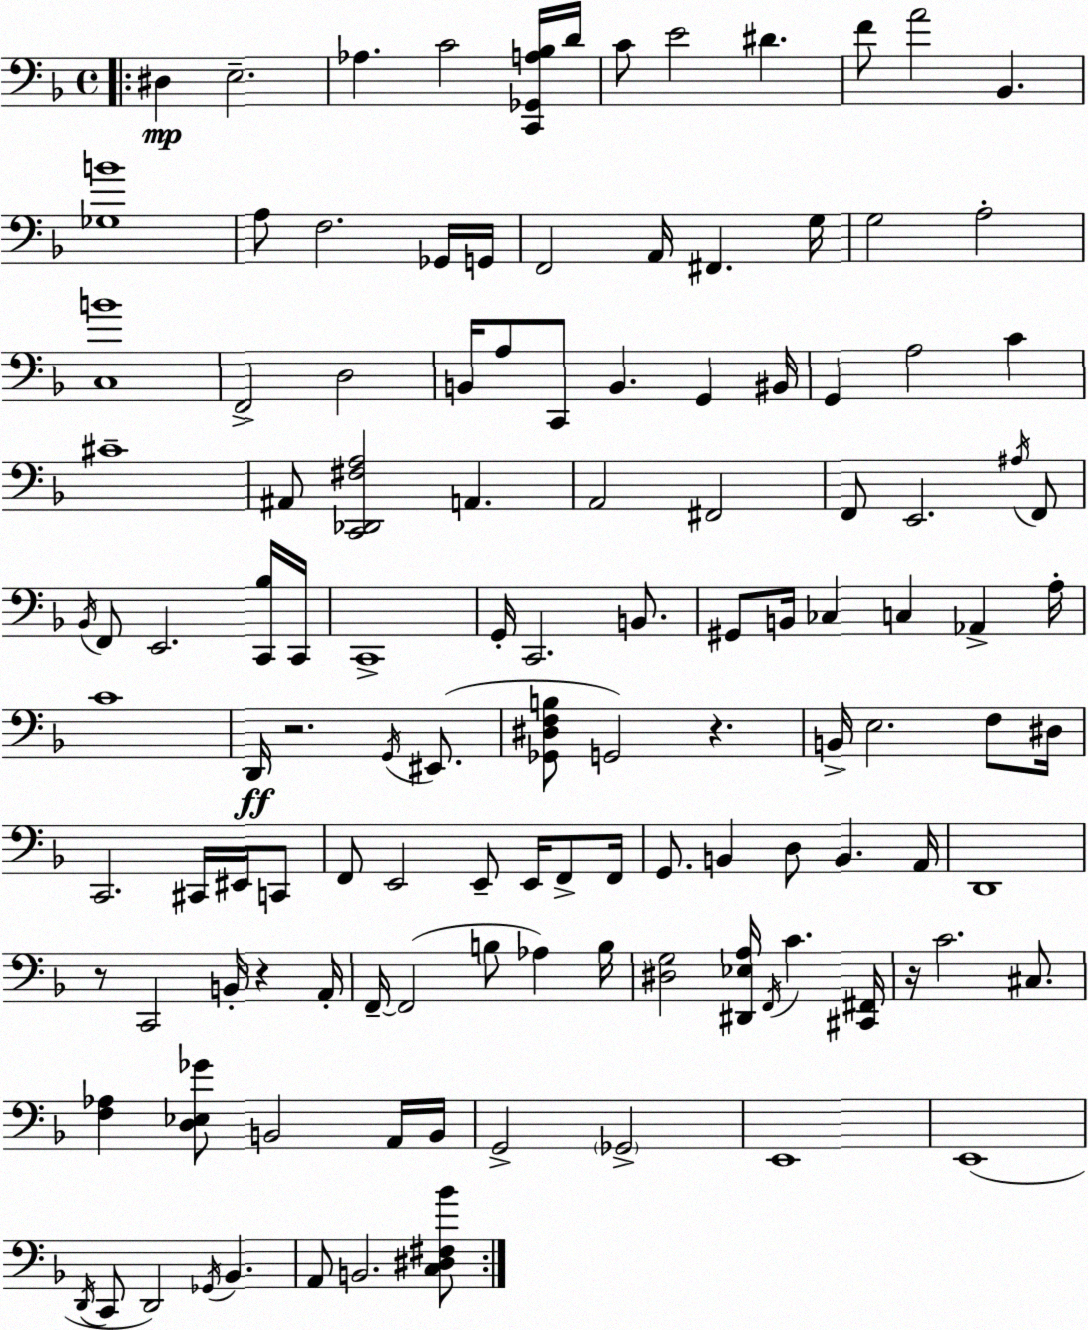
X:1
T:
M:C
L:1/8
K:Dm clef=bass
|: !mp!^D,2 !tenuto!E,6 | _A,3 C4 [C,,_G,,=A,B,]/2 D/2 | C E4 ^D3 | F A4 B,,3 |
[_G,=B]8 | A, F,6 _G,,/2 =G,,/2 | F,,4 A,,/2 ^F,,3 G,/2 | G,4 .A,4 |
[C,=B]8 | !accent!F,,4 D,4 | =B,,/2 A, C,, =B,,3 G,,2 ^B,,/2 | G,,2 A,4 C2 |
!tenuto!^C8 | ^A,, [C,,_D,,^F,=A,]4 =A,,3 | A,,4 ^F,,4 | F,, E,,6 {/^A,/2} F,, |
{/B,,/2} F,, E,,6 [C,,B,]/2 C,,/2 | !accent!C,,8 | .G,,/2 C,,6 =B,,3/2 | ^G,, =B,,/2 _C,2 =C,2 !accent!_A,,2 .=A,/2 |
C8 | !ff!D,,/2 z6 {/G,,/2} (^E,,3/2 | [_G,,^D,F,=B,] =G,,4) z3 | !accent!=B,,/2 E,6 F, ^D,/2 |
C,,6 ^C,,/2 ^E,,/2 =C,, | F,, E,,4 !tenuto!E,, E,,/2 !accent!F,, F,,/2 | G,,3/2 =B,,2 D, =B,,3 A,,/2 | D,,8 |
z C,,4 .=B,,/2 z2 .A,,/2 | !tenuto!F,,/2- (F,,4 =B, _A,2) =B,/2 | [^D,G,]4 [^D,,_E,A,]/2 {/F,,/2} C3 [^C,,^F,,]/2 | z/2 C6 ^C,3/2 |
[F,_A,]2 [D,_E,_G] =B,,4 =A,,/2 =B,,/2 | !accent!G,,4 !accent!_G,,4 | E,,8 | (E,,8 |
{/D,,/2} C,, D,,4) {/_G,,/2} B,,3 | A,, =B,,6 [C,^D,^F,_B] :|